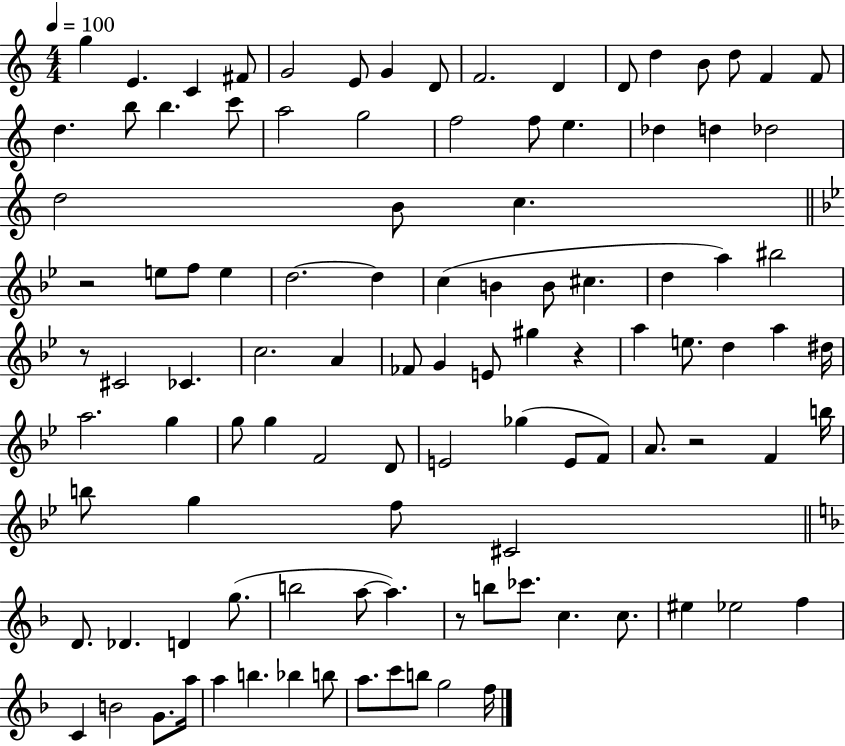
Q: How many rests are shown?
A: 5